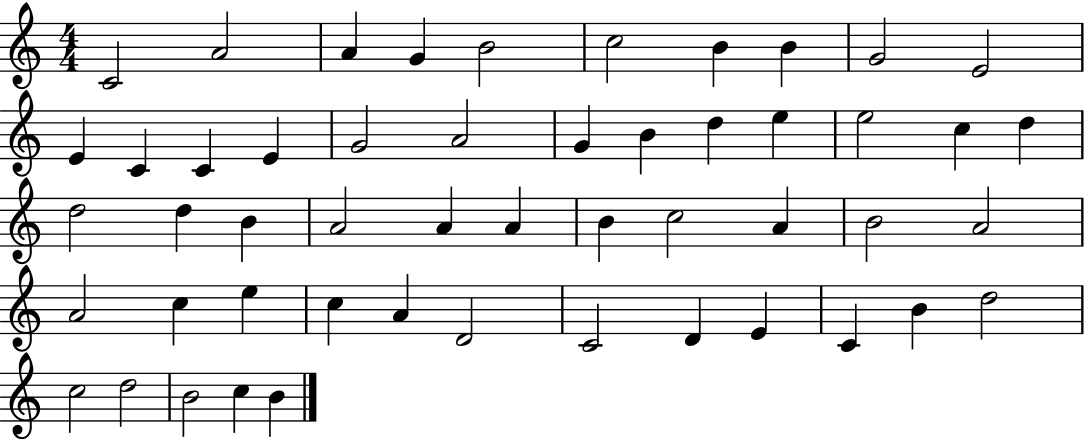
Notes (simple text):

C4/h A4/h A4/q G4/q B4/h C5/h B4/q B4/q G4/h E4/h E4/q C4/q C4/q E4/q G4/h A4/h G4/q B4/q D5/q E5/q E5/h C5/q D5/q D5/h D5/q B4/q A4/h A4/q A4/q B4/q C5/h A4/q B4/h A4/h A4/h C5/q E5/q C5/q A4/q D4/h C4/h D4/q E4/q C4/q B4/q D5/h C5/h D5/h B4/h C5/q B4/q